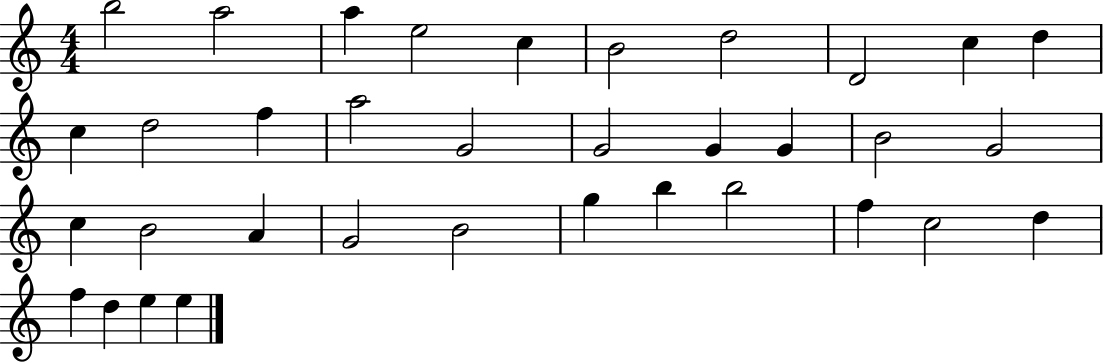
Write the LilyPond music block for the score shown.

{
  \clef treble
  \numericTimeSignature
  \time 4/4
  \key c \major
  b''2 a''2 | a''4 e''2 c''4 | b'2 d''2 | d'2 c''4 d''4 | \break c''4 d''2 f''4 | a''2 g'2 | g'2 g'4 g'4 | b'2 g'2 | \break c''4 b'2 a'4 | g'2 b'2 | g''4 b''4 b''2 | f''4 c''2 d''4 | \break f''4 d''4 e''4 e''4 | \bar "|."
}